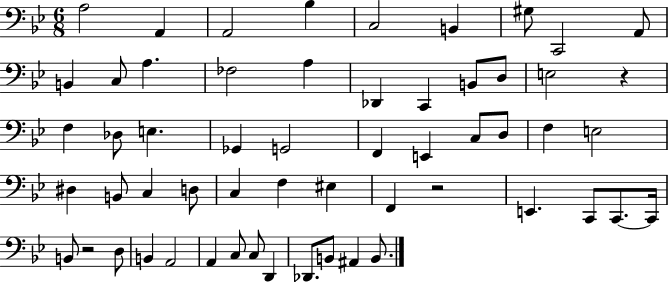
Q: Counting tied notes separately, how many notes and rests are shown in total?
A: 57